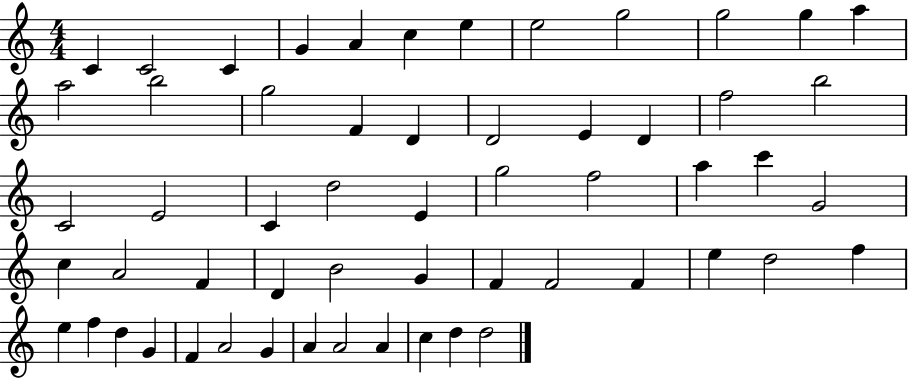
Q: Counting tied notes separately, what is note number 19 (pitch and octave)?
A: E4